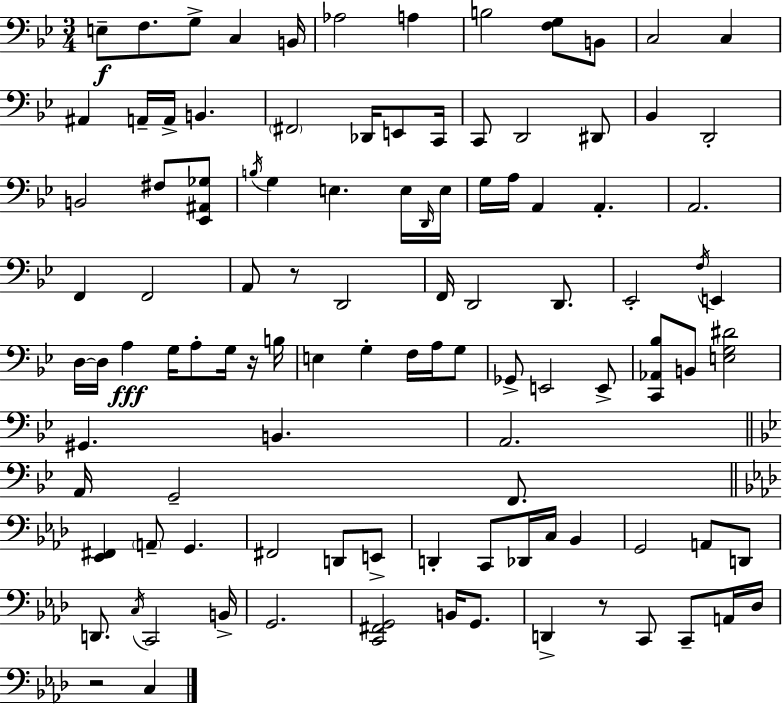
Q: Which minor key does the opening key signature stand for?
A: G minor